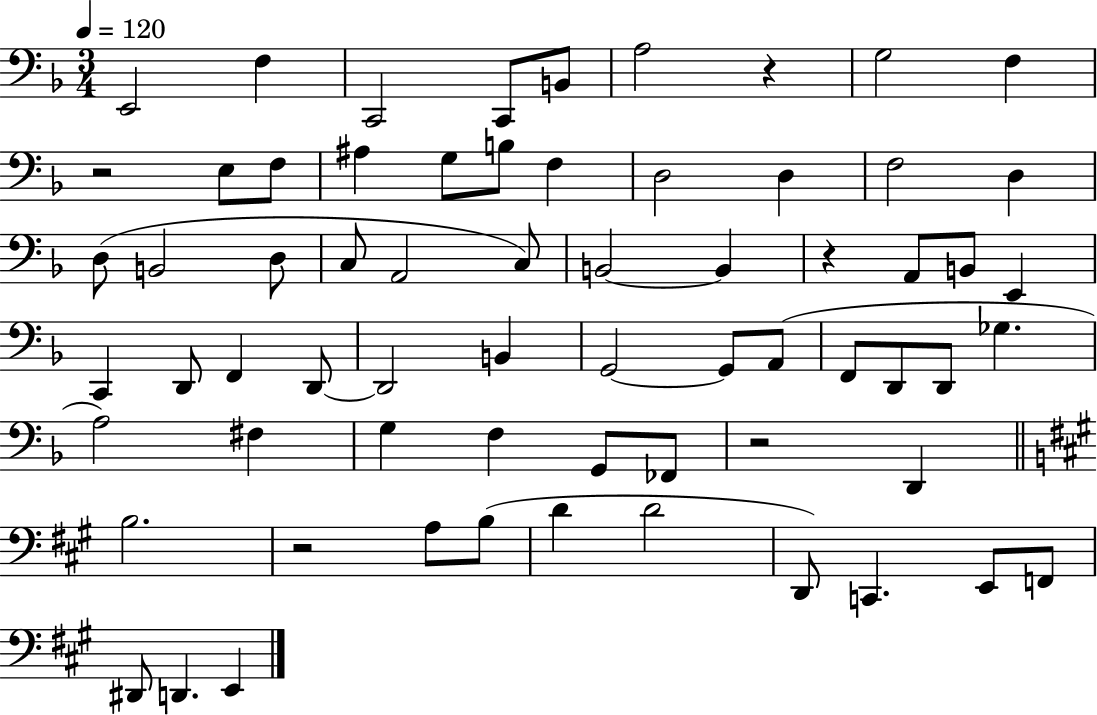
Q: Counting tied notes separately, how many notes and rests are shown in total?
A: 66